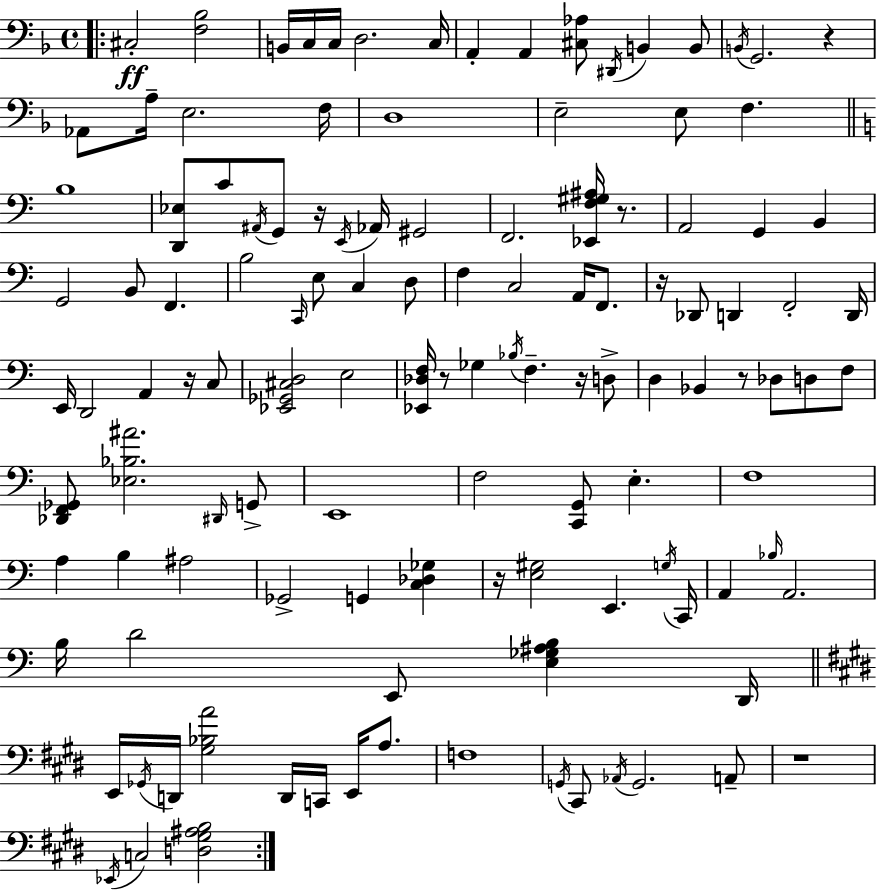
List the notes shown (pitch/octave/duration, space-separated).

C#3/h [F3,Bb3]/h B2/s C3/s C3/s D3/h. C3/s A2/q A2/q [C#3,Ab3]/e {D#2/s} B2/q B2/e {B2/s} G2/h. R/q Ab2/e A3/s E3/h. F3/s D3/w E3/h E3/e F3/q. B3/w [D2,Eb3]/e C4/e {A#2/s} G2/e R/s {E2/s} Ab2/s G#2/h F2/h. [Eb2,F3,G#3,A#3]/s R/e. A2/h G2/q B2/q G2/h B2/e F2/q. B3/h {C2/s} E3/e C3/q D3/e F3/q C3/h A2/s F2/e. R/s Db2/e D2/q F2/h D2/s E2/s D2/h A2/q R/s C3/e [Eb2,Gb2,C#3,D3]/h E3/h [Eb2,Db3,F3]/s R/e Gb3/q {Bb3/s} F3/q. R/s D3/e D3/q Bb2/q R/e Db3/e D3/e F3/e [Db2,F2,Gb2]/e [Eb3,Bb3,A#4]/h. {D#2/s} G2/e E2/w F3/h [C2,G2]/e E3/q. F3/w A3/q B3/q A#3/h Gb2/h G2/q [C3,Db3,Gb3]/q R/s [E3,G#3]/h E2/q. {G3/s} C2/s A2/q {Bb3/s} A2/h. B3/s D4/h E2/e [E3,Gb3,A#3,B3]/q D2/s E2/s {Gb2/s} D2/s [G#3,Bb3,A4]/h D2/s C2/s E2/s A3/e. F3/w {G2/s} C#2/e {Ab2/s} G2/h. A2/e R/w {Eb2/s} C3/h [D3,G#3,A#3,B3]/h